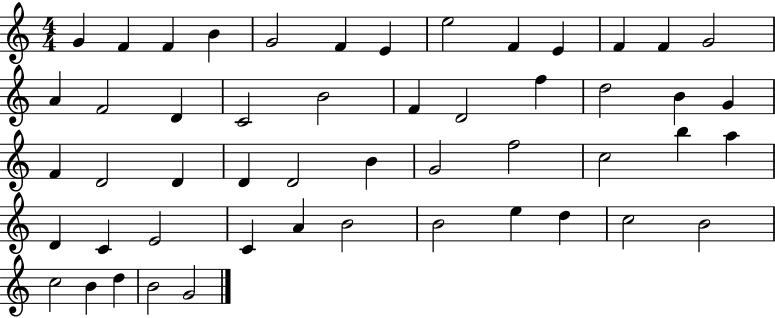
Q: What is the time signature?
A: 4/4